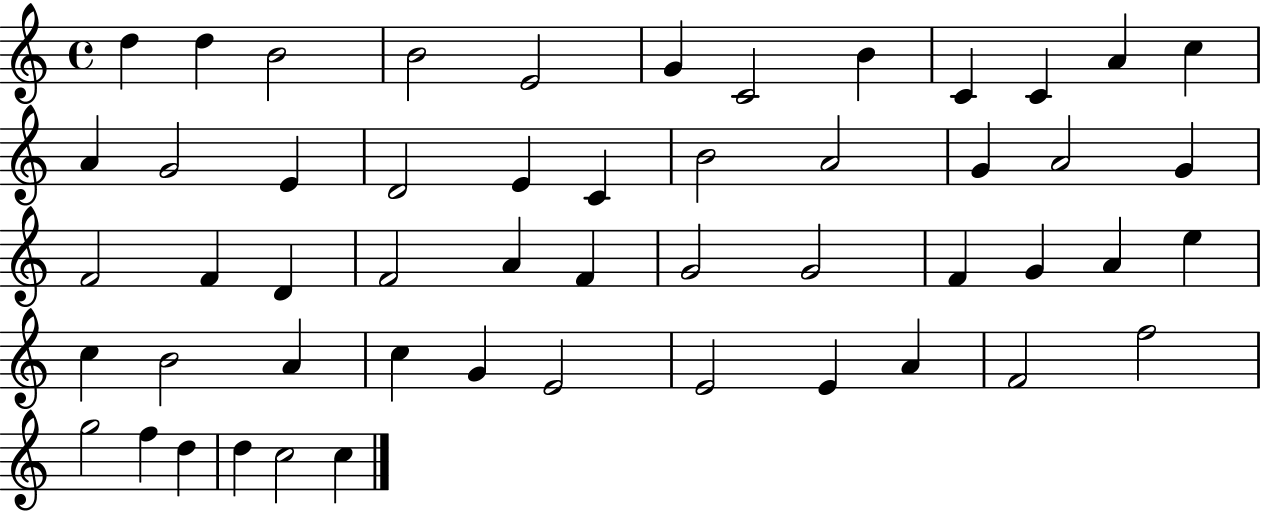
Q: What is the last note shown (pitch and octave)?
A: C5